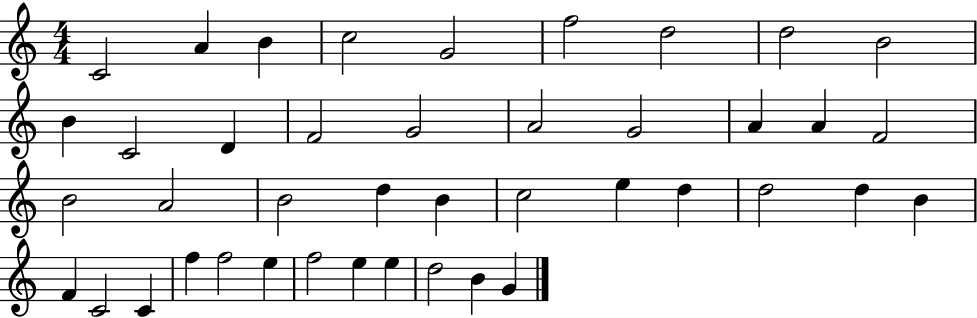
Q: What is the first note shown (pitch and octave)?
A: C4